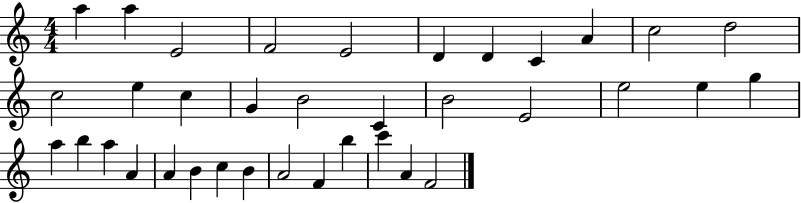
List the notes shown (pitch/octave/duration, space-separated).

A5/q A5/q E4/h F4/h E4/h D4/q D4/q C4/q A4/q C5/h D5/h C5/h E5/q C5/q G4/q B4/h C4/q B4/h E4/h E5/h E5/q G5/q A5/q B5/q A5/q A4/q A4/q B4/q C5/q B4/q A4/h F4/q B5/q C6/q A4/q F4/h